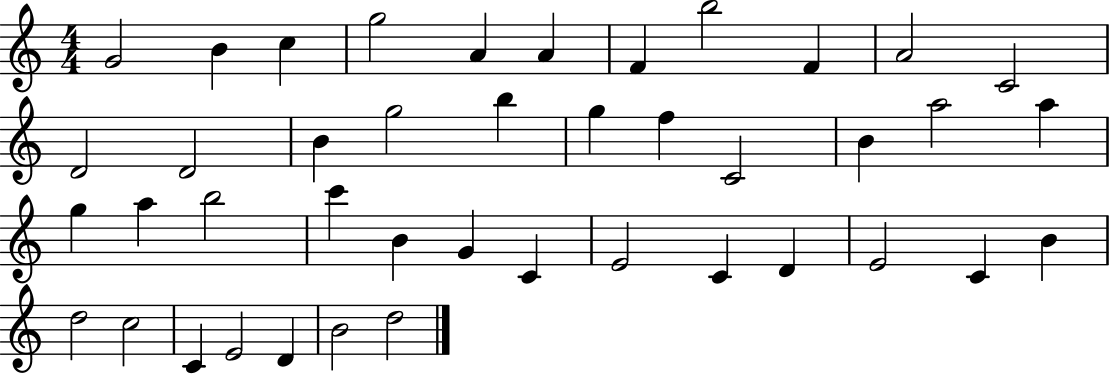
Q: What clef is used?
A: treble